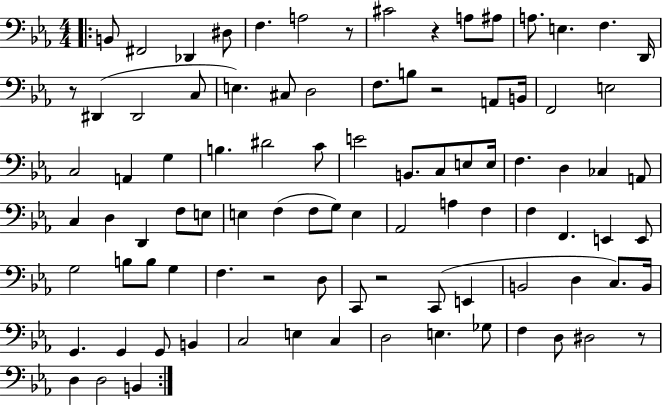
B2/e F#2/h Db2/q D#3/e F3/q. A3/h R/e C#4/h R/q A3/e A#3/e A3/e. E3/q. F3/q. D2/s R/e D#2/q D#2/h C3/e E3/q. C#3/e D3/h F3/e. B3/e R/h A2/e B2/s F2/h E3/h C3/h A2/q G3/q B3/q. D#4/h C4/e E4/h B2/e. C3/e E3/e E3/s F3/q. D3/q Cb3/q A2/e C3/q D3/q D2/q F3/e E3/e E3/q F3/q F3/e G3/e E3/q Ab2/h A3/q F3/q F3/q F2/q. E2/q E2/e G3/h B3/e B3/e G3/q F3/q. R/h D3/e C2/e R/h C2/e E2/q B2/h D3/q C3/e. B2/s G2/q. G2/q G2/e B2/q C3/h E3/q C3/q D3/h E3/q. Gb3/e F3/q D3/e D#3/h R/e D3/q D3/h B2/q